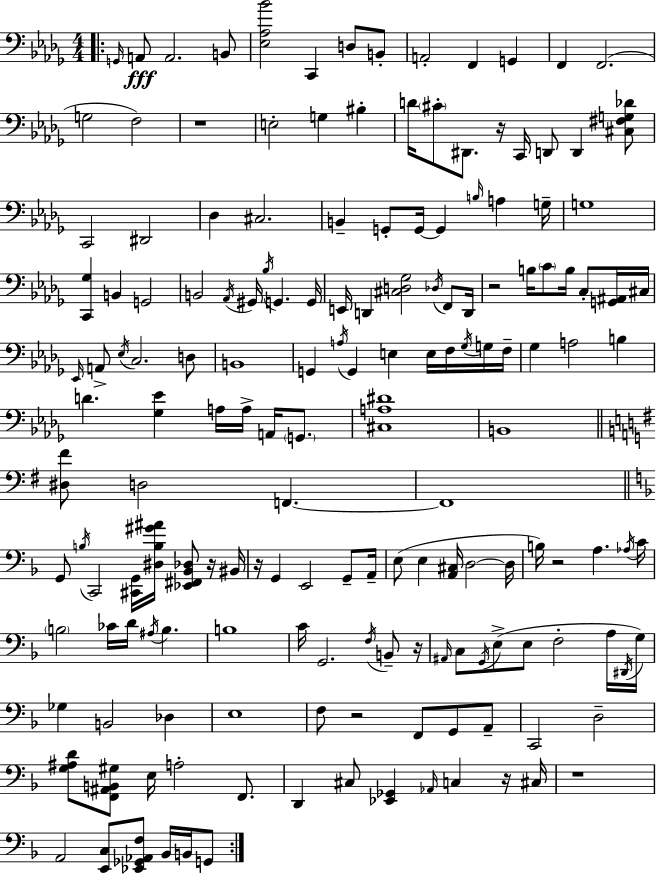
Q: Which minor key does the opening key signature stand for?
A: Bb minor